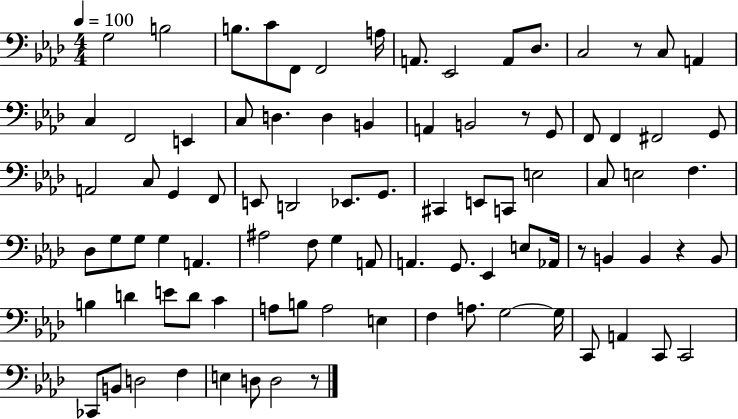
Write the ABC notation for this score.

X:1
T:
M:4/4
L:1/8
Q:1/4=100
K:Ab clef=bass
G,4 =B,4 | =B,3/2 C F,, F,,4 =A,/2 | =A,,3/2 E,,4 =A,, D,3/2 | C,4 z C, =A,,2 |
C,2 F,,4 =E,,2 | C, =D,3 =D,2 =B,,2 | =A,,2 =B,,4 z G,, | F,, F,,2 ^F,,4 G,, |
=A,,4 C, G,,2 F,, | =E,, =D,,4 _E,,3/2 G,,3/2 | ^C,,2 =E,, =C,, =E,4 | C, =E,4 F,3 |
D, G, G, G,2 =A,,3 | ^A,4 F, G,2 =A,, | =A,,3 G,,3/2 E,,2 =E, _A,,/2 | z =B,,2 =B,,2 z2 =B,, |
=B,2 =D2 =E =D C2 | =A, =B, =A,4 =E,2 | F,2 =A,3/2 G,4- G,/2 | C,, =A,,2 C,, C,,4 |
_C,, =B,, =D,4 F,2 | =E,2 =D, =D,4 z |]